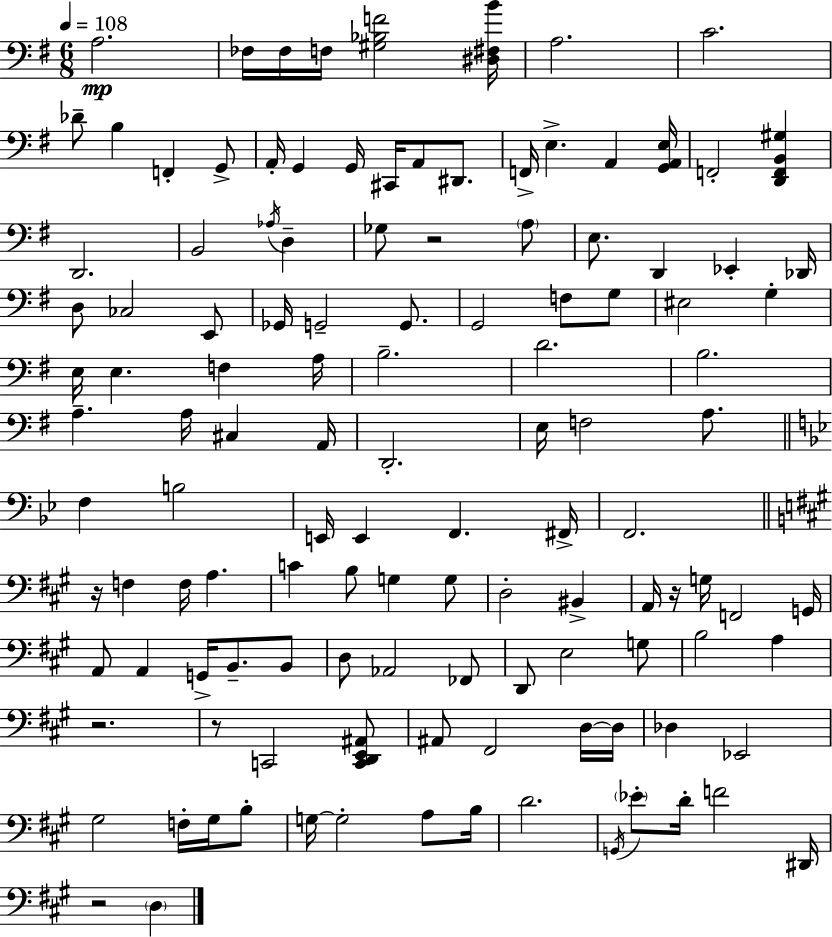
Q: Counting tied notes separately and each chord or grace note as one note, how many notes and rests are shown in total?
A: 122